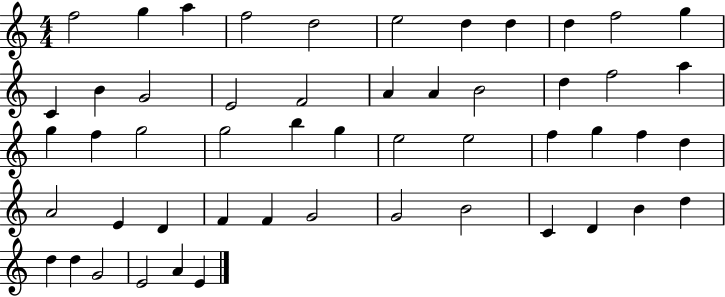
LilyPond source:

{
  \clef treble
  \numericTimeSignature
  \time 4/4
  \key c \major
  f''2 g''4 a''4 | f''2 d''2 | e''2 d''4 d''4 | d''4 f''2 g''4 | \break c'4 b'4 g'2 | e'2 f'2 | a'4 a'4 b'2 | d''4 f''2 a''4 | \break g''4 f''4 g''2 | g''2 b''4 g''4 | e''2 e''2 | f''4 g''4 f''4 d''4 | \break a'2 e'4 d'4 | f'4 f'4 g'2 | g'2 b'2 | c'4 d'4 b'4 d''4 | \break d''4 d''4 g'2 | e'2 a'4 e'4 | \bar "|."
}